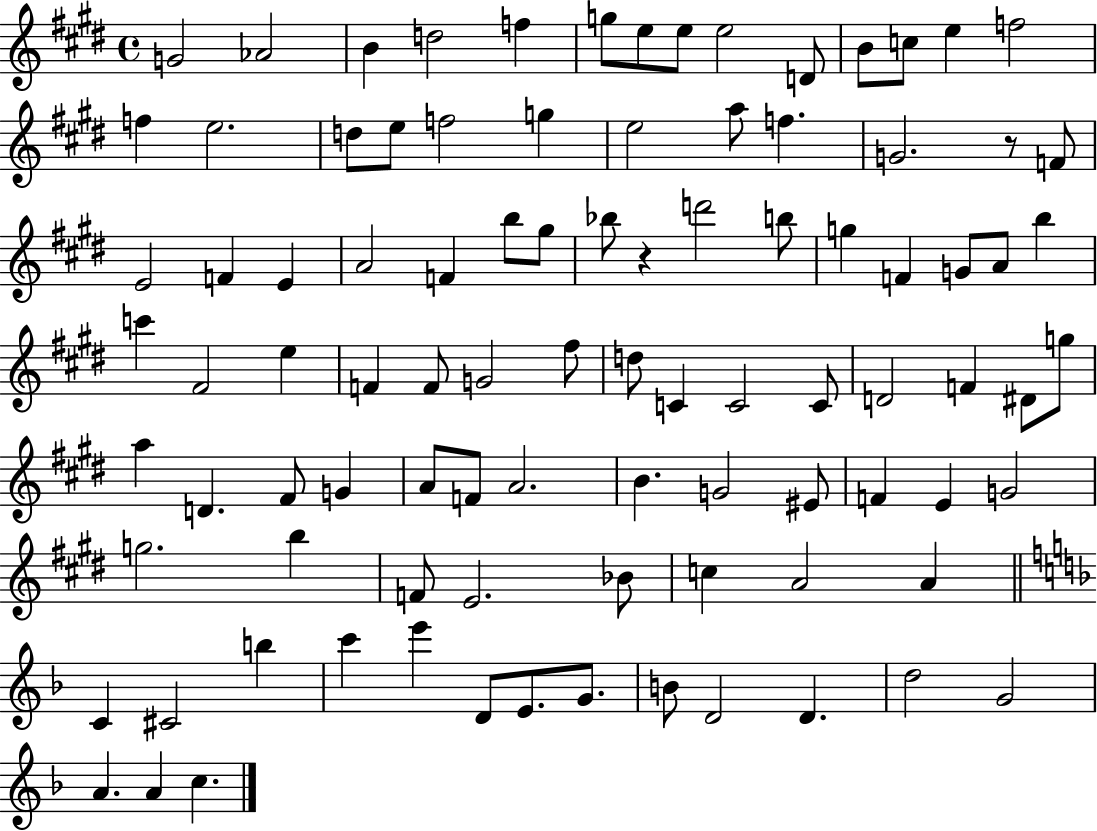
{
  \clef treble
  \time 4/4
  \defaultTimeSignature
  \key e \major
  g'2 aes'2 | b'4 d''2 f''4 | g''8 e''8 e''8 e''2 d'8 | b'8 c''8 e''4 f''2 | \break f''4 e''2. | d''8 e''8 f''2 g''4 | e''2 a''8 f''4. | g'2. r8 f'8 | \break e'2 f'4 e'4 | a'2 f'4 b''8 gis''8 | bes''8 r4 d'''2 b''8 | g''4 f'4 g'8 a'8 b''4 | \break c'''4 fis'2 e''4 | f'4 f'8 g'2 fis''8 | d''8 c'4 c'2 c'8 | d'2 f'4 dis'8 g''8 | \break a''4 d'4. fis'8 g'4 | a'8 f'8 a'2. | b'4. g'2 eis'8 | f'4 e'4 g'2 | \break g''2. b''4 | f'8 e'2. bes'8 | c''4 a'2 a'4 | \bar "||" \break \key f \major c'4 cis'2 b''4 | c'''4 e'''4 d'8 e'8. g'8. | b'8 d'2 d'4. | d''2 g'2 | \break a'4. a'4 c''4. | \bar "|."
}